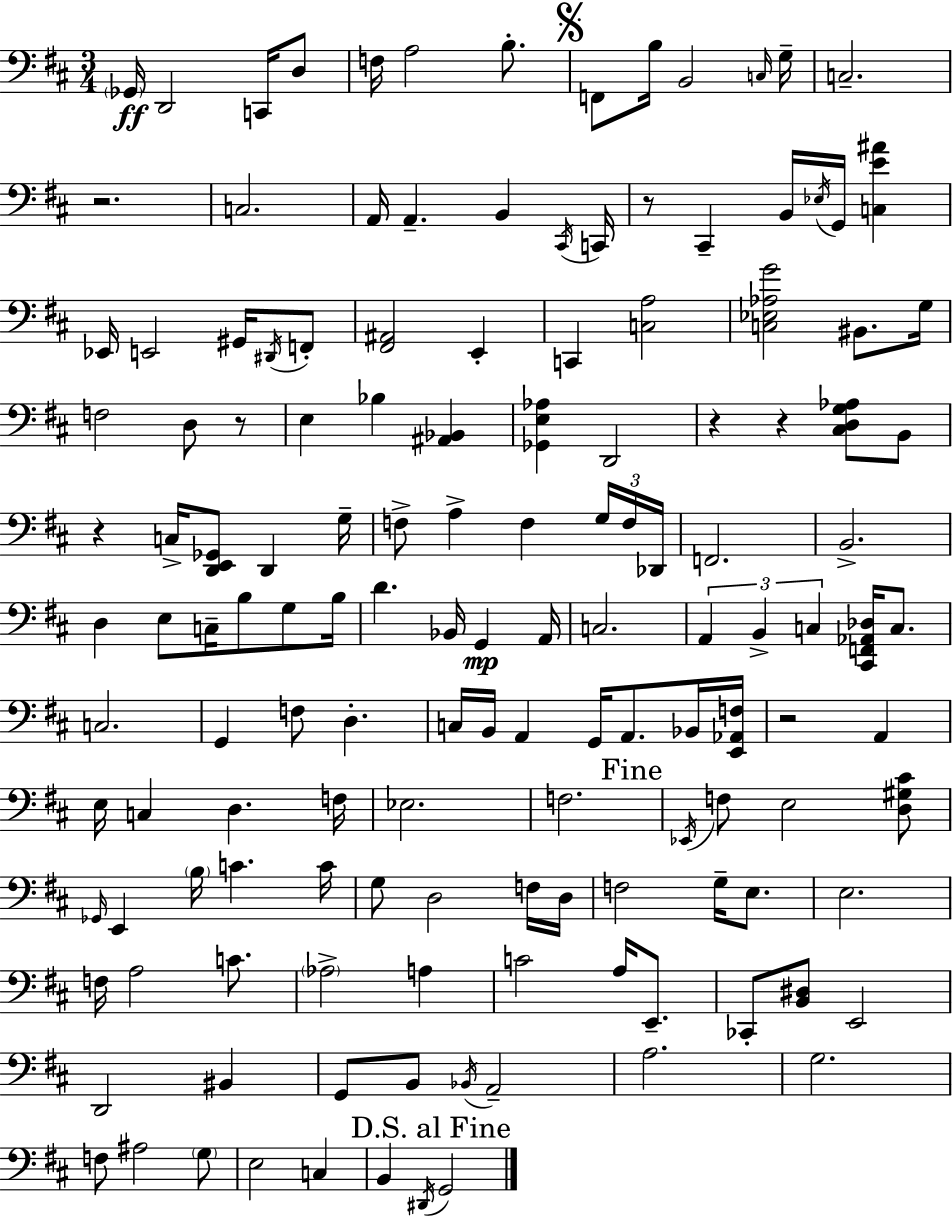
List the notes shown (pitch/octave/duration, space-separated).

Gb2/s D2/h C2/s D3/e F3/s A3/h B3/e. F2/e B3/s B2/h {C3/s} G3/s C3/h. R/h. C3/h. A2/s A2/q. B2/q {C#2/s} C2/s R/e C#2/q B2/s {Eb3/s} G2/s [C3,E4,A#4]/q Eb2/s E2/h G#2/s {D#2/s} F2/e [F#2,A#2]/h E2/q C2/q [C3,A3]/h [C3,Eb3,Ab3,G4]/h B#2/e. G3/s F3/h D3/e R/e E3/q Bb3/q [A#2,Bb2]/q [Gb2,E3,Ab3]/q D2/h R/q R/q [C#3,D3,G3,Ab3]/e B2/e R/q C3/s [D2,E2,Gb2]/e D2/q G3/s F3/e A3/q F3/q 3(G3/s F3/s Db2/s) F2/h. B2/h. D3/q E3/e C3/s B3/e G3/e B3/s D4/q. Bb2/s G2/q A2/s C3/h. 3(A2/q B2/q C3/q) [C#2,F2,Ab2,Db3]/s C3/e. C3/h. G2/q F3/e D3/q. C3/s B2/s A2/q G2/s A2/e. Bb2/s [E2,Ab2,F3]/s R/h A2/q E3/s C3/q D3/q. F3/s Eb3/h. F3/h. {Eb2/s} F3/e E3/h [D3,G#3,C#4]/e {Gb2/s} E2/q B3/s C4/q. C4/s G3/e D3/h F3/s D3/s F3/h G3/s E3/e. E3/h. F3/s A3/h C4/e. Ab3/h A3/q C4/h A3/s E2/e. Cb2/e [B2,D#3]/e E2/h D2/h B#2/q G2/e B2/e {Bb2/s} A2/h A3/h. G3/h. F3/e A#3/h G3/e E3/h C3/q B2/q {D#2/s} G2/h